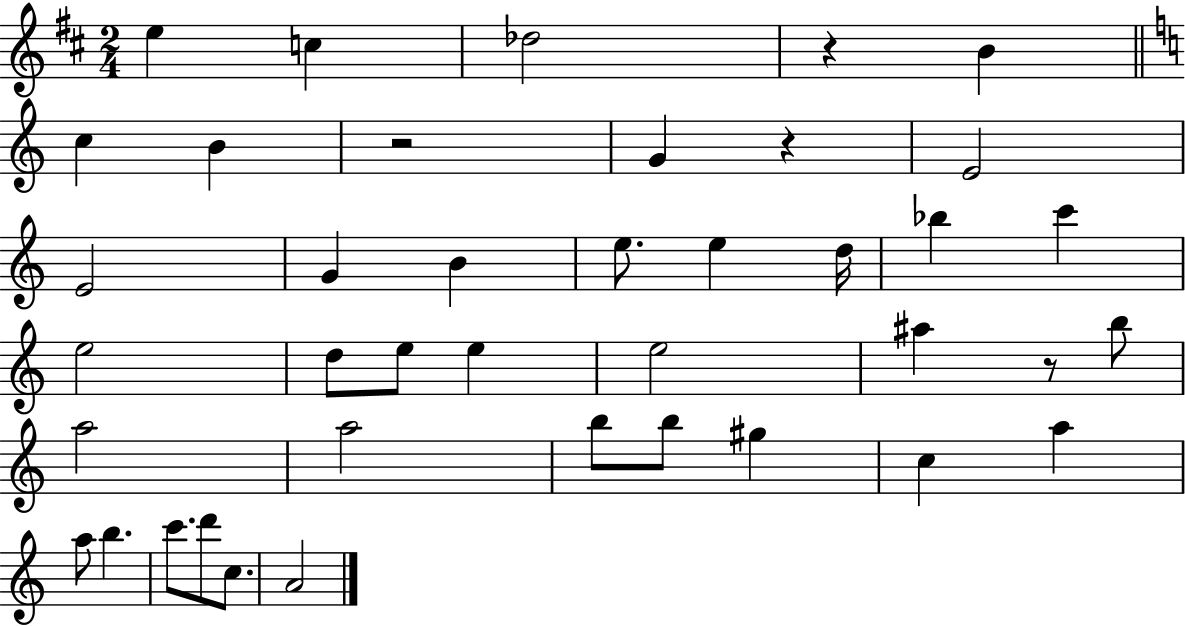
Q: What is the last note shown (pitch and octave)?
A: A4